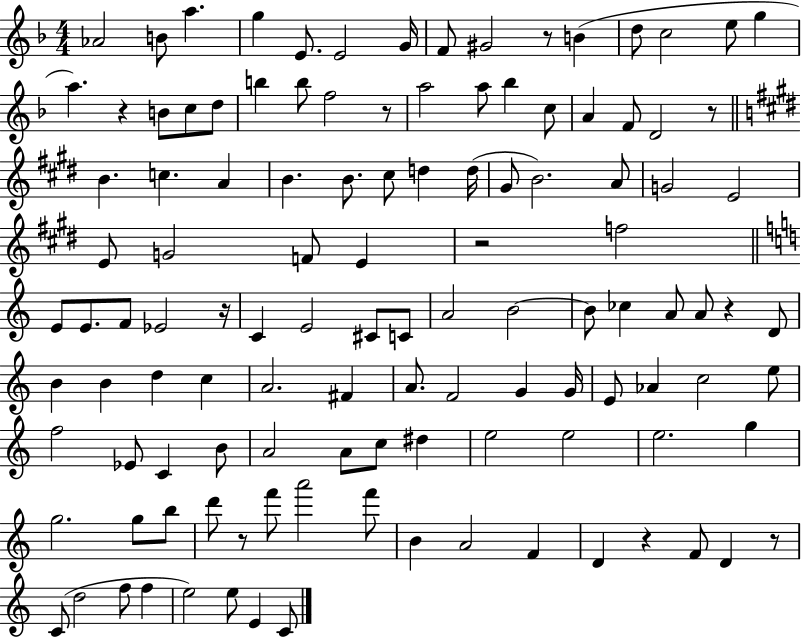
Ab4/h B4/e A5/q. G5/q E4/e. E4/h G4/s F4/e G#4/h R/e B4/q D5/e C5/h E5/e G5/q A5/q. R/q B4/e C5/e D5/e B5/q B5/e F5/h R/e A5/h A5/e Bb5/q C5/e A4/q F4/e D4/h R/e B4/q. C5/q. A4/q B4/q. B4/e. C#5/e D5/q D5/s G#4/e B4/h. A4/e G4/h E4/h E4/e G4/h F4/e E4/q R/h F5/h E4/e E4/e. F4/e Eb4/h R/s C4/q E4/h C#4/e C4/e A4/h B4/h B4/e Cb5/q A4/e A4/e R/q D4/e B4/q B4/q D5/q C5/q A4/h. F#4/q A4/e. F4/h G4/q G4/s E4/e Ab4/q C5/h E5/e F5/h Eb4/e C4/q B4/e A4/h A4/e C5/e D#5/q E5/h E5/h E5/h. G5/q G5/h. G5/e B5/e D6/e R/e F6/e A6/h F6/e B4/q A4/h F4/q D4/q R/q F4/e D4/q R/e C4/e D5/h F5/e F5/q E5/h E5/e E4/q C4/e